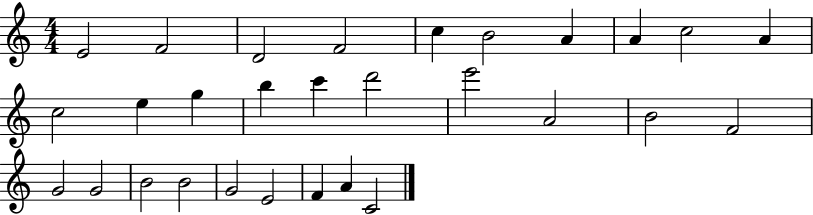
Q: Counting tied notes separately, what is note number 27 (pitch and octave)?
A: F4